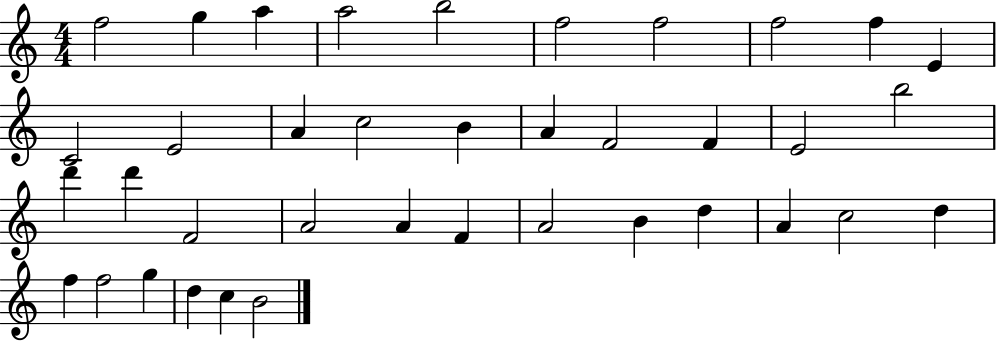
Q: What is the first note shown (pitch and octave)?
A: F5